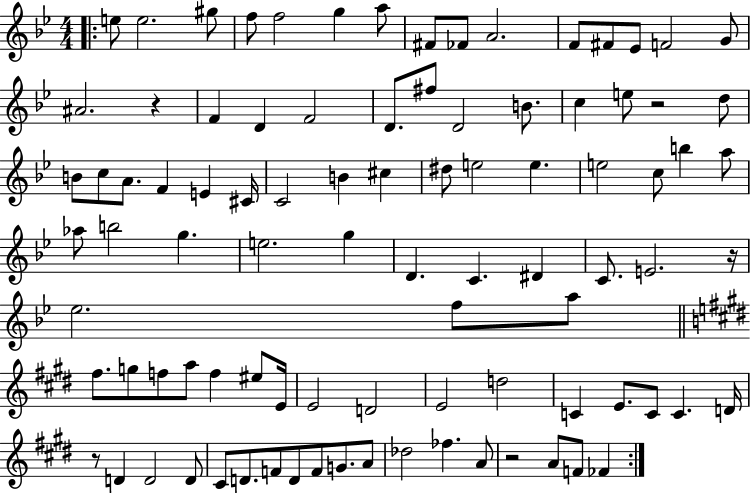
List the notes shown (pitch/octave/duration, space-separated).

E5/e E5/h. G#5/e F5/e F5/h G5/q A5/e F#4/e Fb4/e A4/h. F4/e F#4/e Eb4/e F4/h G4/e A#4/h. R/q F4/q D4/q F4/h D4/e. F#5/e D4/h B4/e. C5/q E5/e R/h D5/e B4/e C5/e A4/e. F4/q E4/q C#4/s C4/h B4/q C#5/q D#5/e E5/h E5/q. E5/h C5/e B5/q A5/e Ab5/e B5/h G5/q. E5/h. G5/q D4/q. C4/q. D#4/q C4/e. E4/h. R/s Eb5/h. F5/e A5/e F#5/e. G5/e F5/e A5/e F5/q E#5/e E4/s E4/h D4/h E4/h D5/h C4/q E4/e. C4/e C4/q. D4/s R/e D4/q D4/h D4/e C#4/e D4/e. F4/e D4/e F4/e G4/e. A4/e Db5/h Fb5/q. A4/e R/h A4/e F4/e Fb4/q